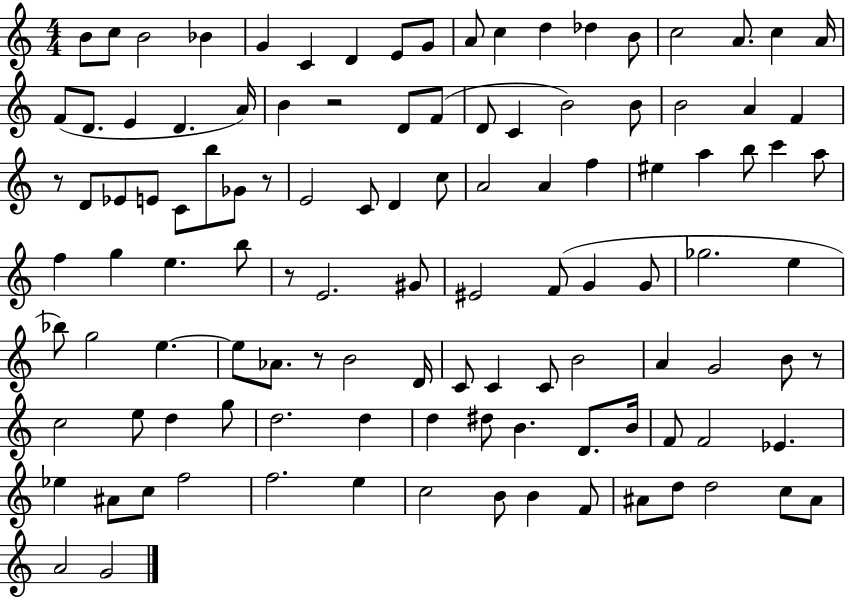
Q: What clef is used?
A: treble